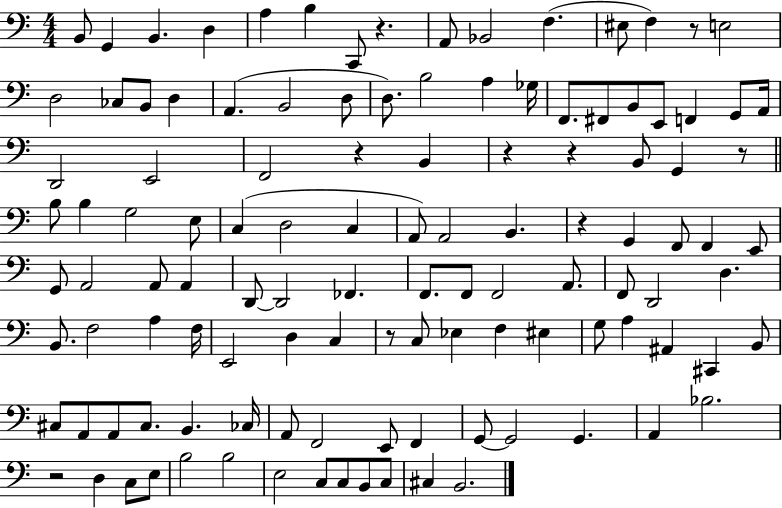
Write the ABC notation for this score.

X:1
T:
M:4/4
L:1/8
K:C clef=bass
B,, G,,2 B,,3 D,2 | A,2 B,2 C,, z3 | A,, _B,,4 (F,3 | ^E, F,2) z =E,4 |
D,4 _C, B,, D,2 | (A,,3 B,,4 D, | D,3/2) B,4 A,2 _G,/2 | F,,3/2 ^F,, B,, E,, =F,,2 G,, A,,/2 |
D,,4 E,,4 | F,,4 z2 B,,2 | z2 z2 B,, G,,2 z ||
K:Am clef=bass
B, B,2 G,4 E, | (C,2 D,4 C,2 | A,,) A,,4 B,,3 | z2 G,,2 F,, F,,2 E,, |
G,, A,,4 A,, A,,2 | D,,- D,,4 _F,,3 | F,,3/2 F,, F,,4 A,,3/2 | F,, D,,4 D,3 |
B,,3/2 F,4 A,2 F,/2 | E,,4 D,2 C,2 | z C, _E,2 F,2 ^E,2 | G, A,2 ^A,,2 ^C,,2 B,, |
^C, A,, A,, ^C,3/2 B,,3 _C,/2 | A,, F,,4 E,, F,,2 | G,,- G,,4 G,,3 | A,,2 _B,6 |
z4 D,2 C, E, | B,4 B,4 | E,4 C, C, B,, C, | ^C,2 B,,6 |]